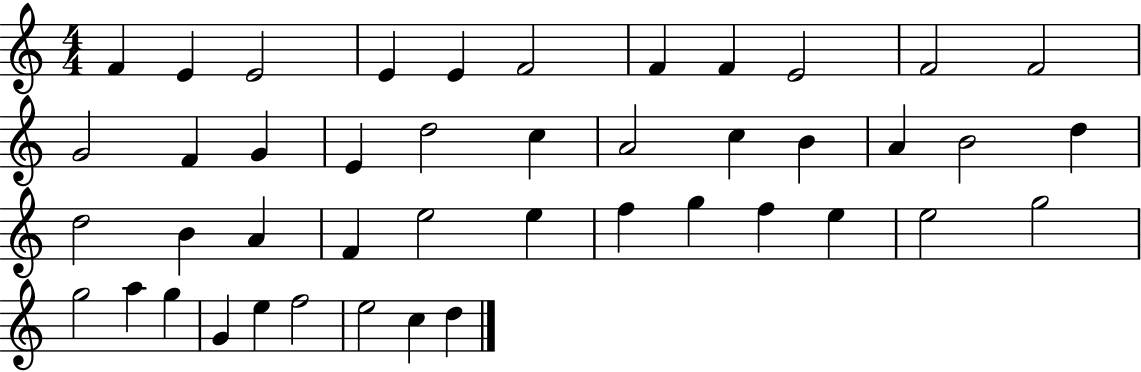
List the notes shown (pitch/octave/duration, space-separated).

F4/q E4/q E4/h E4/q E4/q F4/h F4/q F4/q E4/h F4/h F4/h G4/h F4/q G4/q E4/q D5/h C5/q A4/h C5/q B4/q A4/q B4/h D5/q D5/h B4/q A4/q F4/q E5/h E5/q F5/q G5/q F5/q E5/q E5/h G5/h G5/h A5/q G5/q G4/q E5/q F5/h E5/h C5/q D5/q